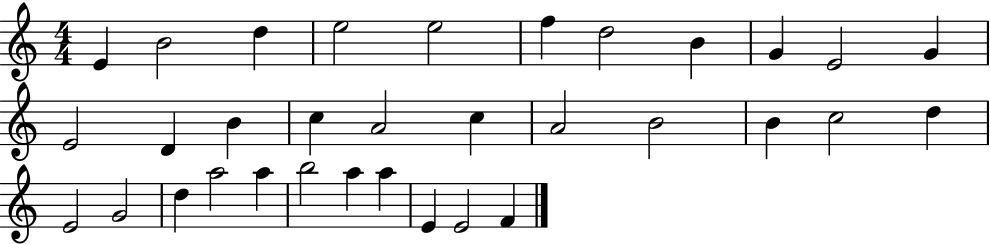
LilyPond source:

{
  \clef treble
  \numericTimeSignature
  \time 4/4
  \key c \major
  e'4 b'2 d''4 | e''2 e''2 | f''4 d''2 b'4 | g'4 e'2 g'4 | \break e'2 d'4 b'4 | c''4 a'2 c''4 | a'2 b'2 | b'4 c''2 d''4 | \break e'2 g'2 | d''4 a''2 a''4 | b''2 a''4 a''4 | e'4 e'2 f'4 | \break \bar "|."
}